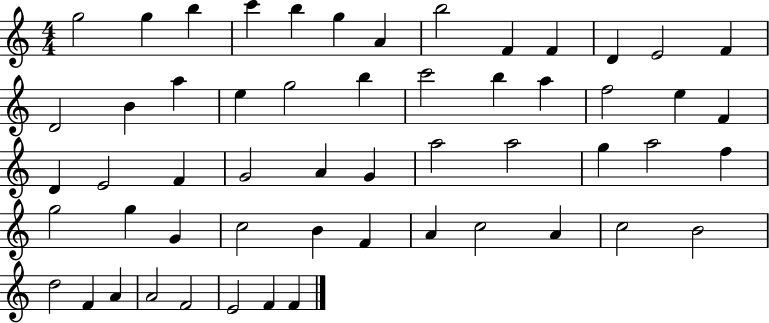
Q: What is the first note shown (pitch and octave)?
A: G5